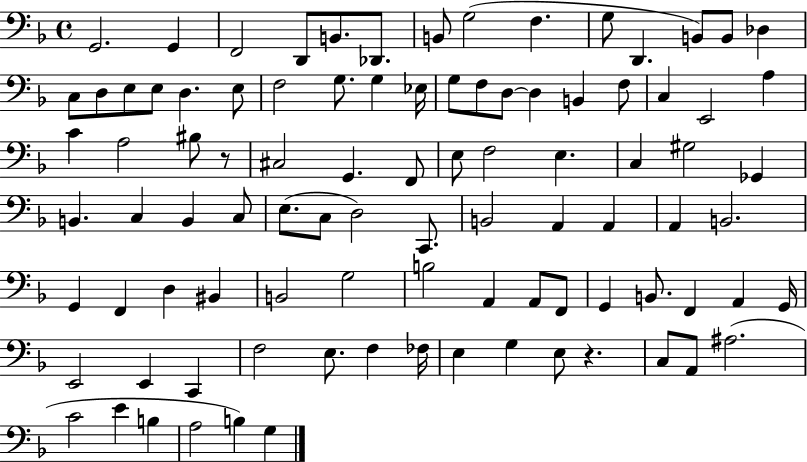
X:1
T:
M:C
L:1/8
K:F clef=bass
G,,6 G,,2 | F,,4 D,, =B,,3/2 _D,,3/2 | =B,, (G,4 F,3 | G, D,,3 =B,,) =B,, _D,2 |
C, D, E, E, D,3 E, | F,4 G,3/2 G,2 _E,/2 | G, F, D,- D,2 =B,,2 F, | C,2 E,,4 A,2 |
C2 A,4 ^B, z | ^C,4 G,,3 F,, | E, F,4 E,3 | C,2 ^G,4 _G,,2 |
=B,,3 C,2 =B,,2 C, | (E,3/2 C, D,4) C,,3/2 | =B,,4 A,,2 A,,2 | A,,2 =B,,6 |
G,,2 F,,2 D,2 ^B,,2 | =B,,4 G,4 | =B,4 A,,2 A,, F,, | G,,2 =B,,3/2 F,,2 A,,2 G,,/2 |
E,,4 E,,2 C,,2 | F,4 E,3/2 F,2 _F,/2 | E,2 G,2 E, z3 | C, A,, (^A,6 |
C4 E2 =B,2 | A,4 =B,2) G,2 |]